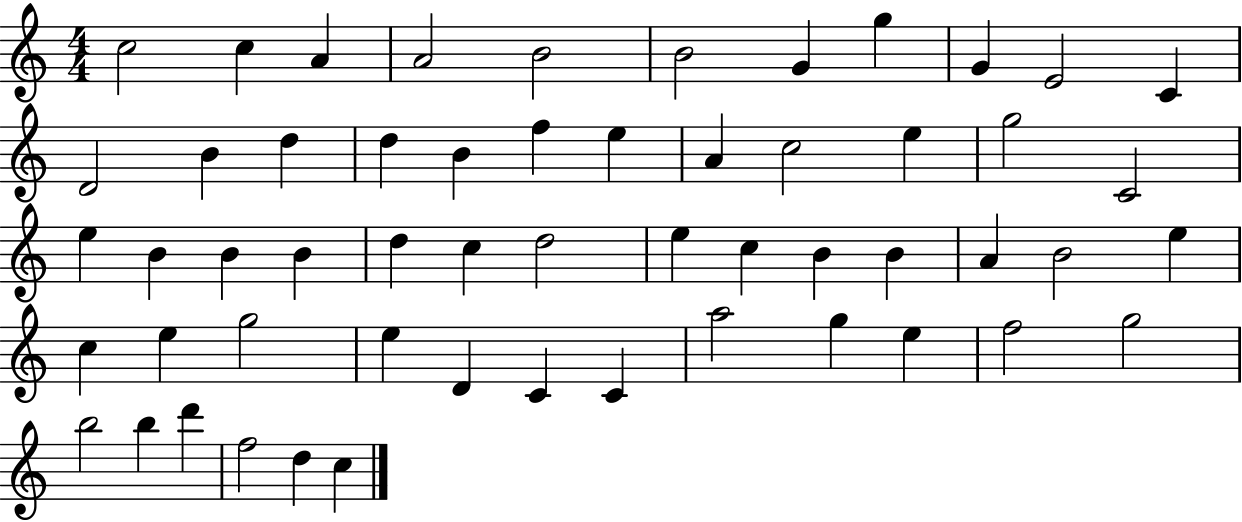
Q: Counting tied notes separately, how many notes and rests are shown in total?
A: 55